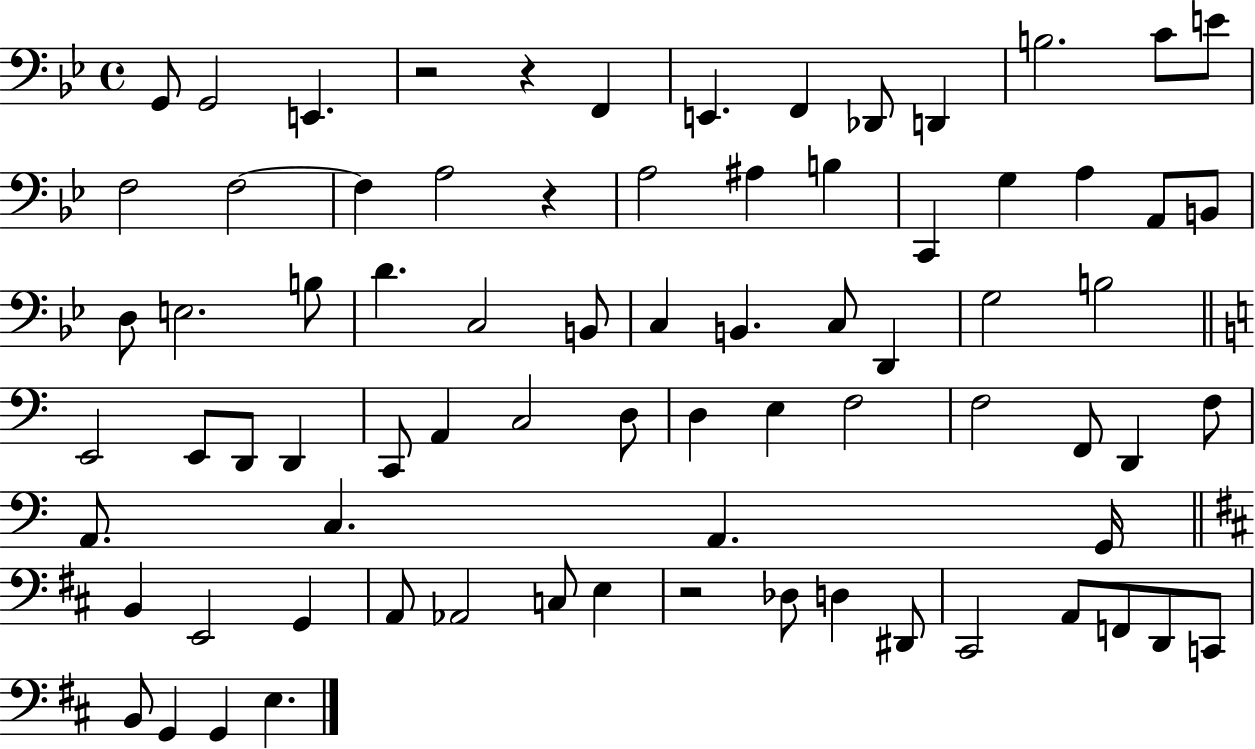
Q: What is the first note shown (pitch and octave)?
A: G2